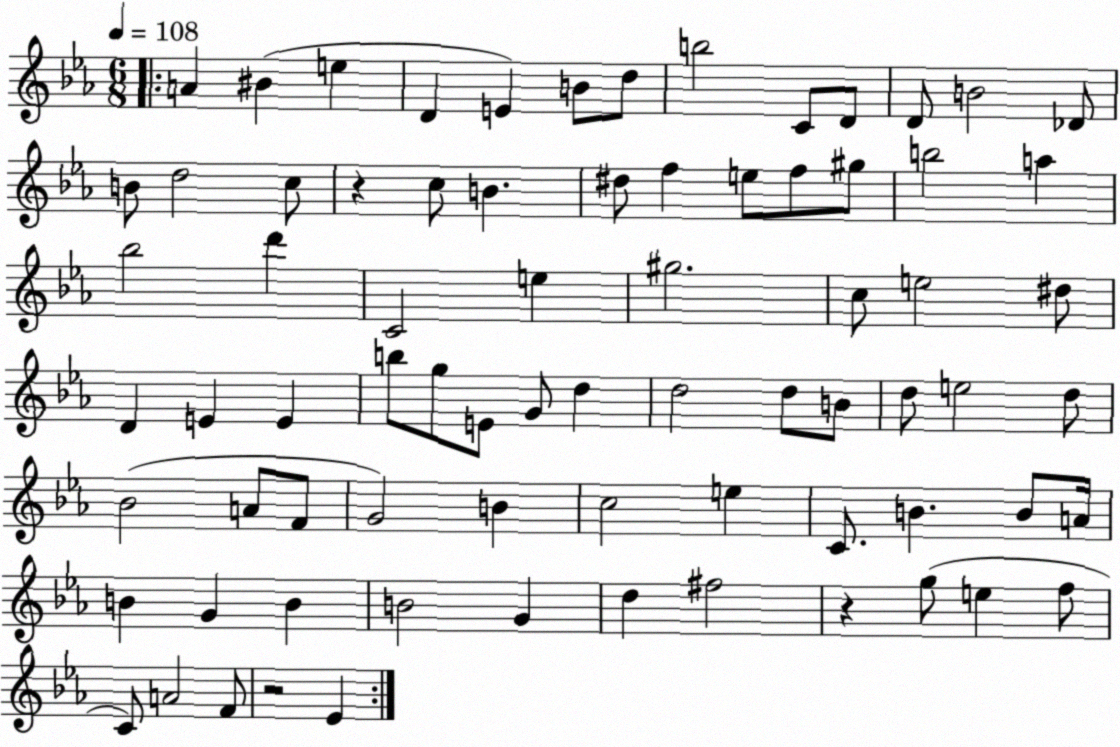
X:1
T:
M:6/8
L:1/8
Q:1/4=108
K:Eb
|: =A2 (^B2 =e2 | D2 =E2) =B d | =b4 C D | D =B4 _D |
=B d4 c | z2 c =B3 | ^d f2 =e f ^g | =b4 =a2 |
b4 d'2 | C4 =e2 | ^g6 | c =e4 ^d |
D2 =E2 =E2 | =b g =E G d2 | d4 d =B | d =e4 d |
(B4 =A F | G4) =B2 | c4 =e2 | C3/2 =B3 =B =A/2 |
=B2 G2 =B2 | =B4 G2 | d2 ^f4 | z2 (g =e2 f |
C) =A4 F | z4 E2 :|